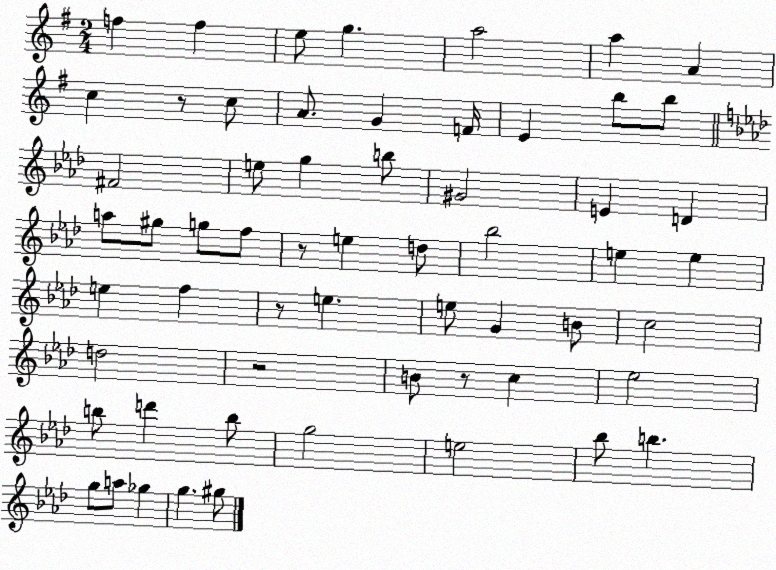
X:1
T:
M:2/4
L:1/8
K:G
=f2 =f2 | e g3 | a4 | a2 A2 |
c2 z c | A3/2 G2 =F/2 | E2 b b ||
K:Fm
^F4 | =e g2 =b | ^G4 | =E2 =D2 |
=a ^g =g f | z =e2 =d | b4 | =e2 =e2 |
=e2 f2 | z =e3 | =e G2 =B | c4 |
=d4 | z4 | =B z c2 | e4 |
=b =d'2 =b | g4 | =e4 | b =b3 |
g =a _g2 | g3 ^g |]